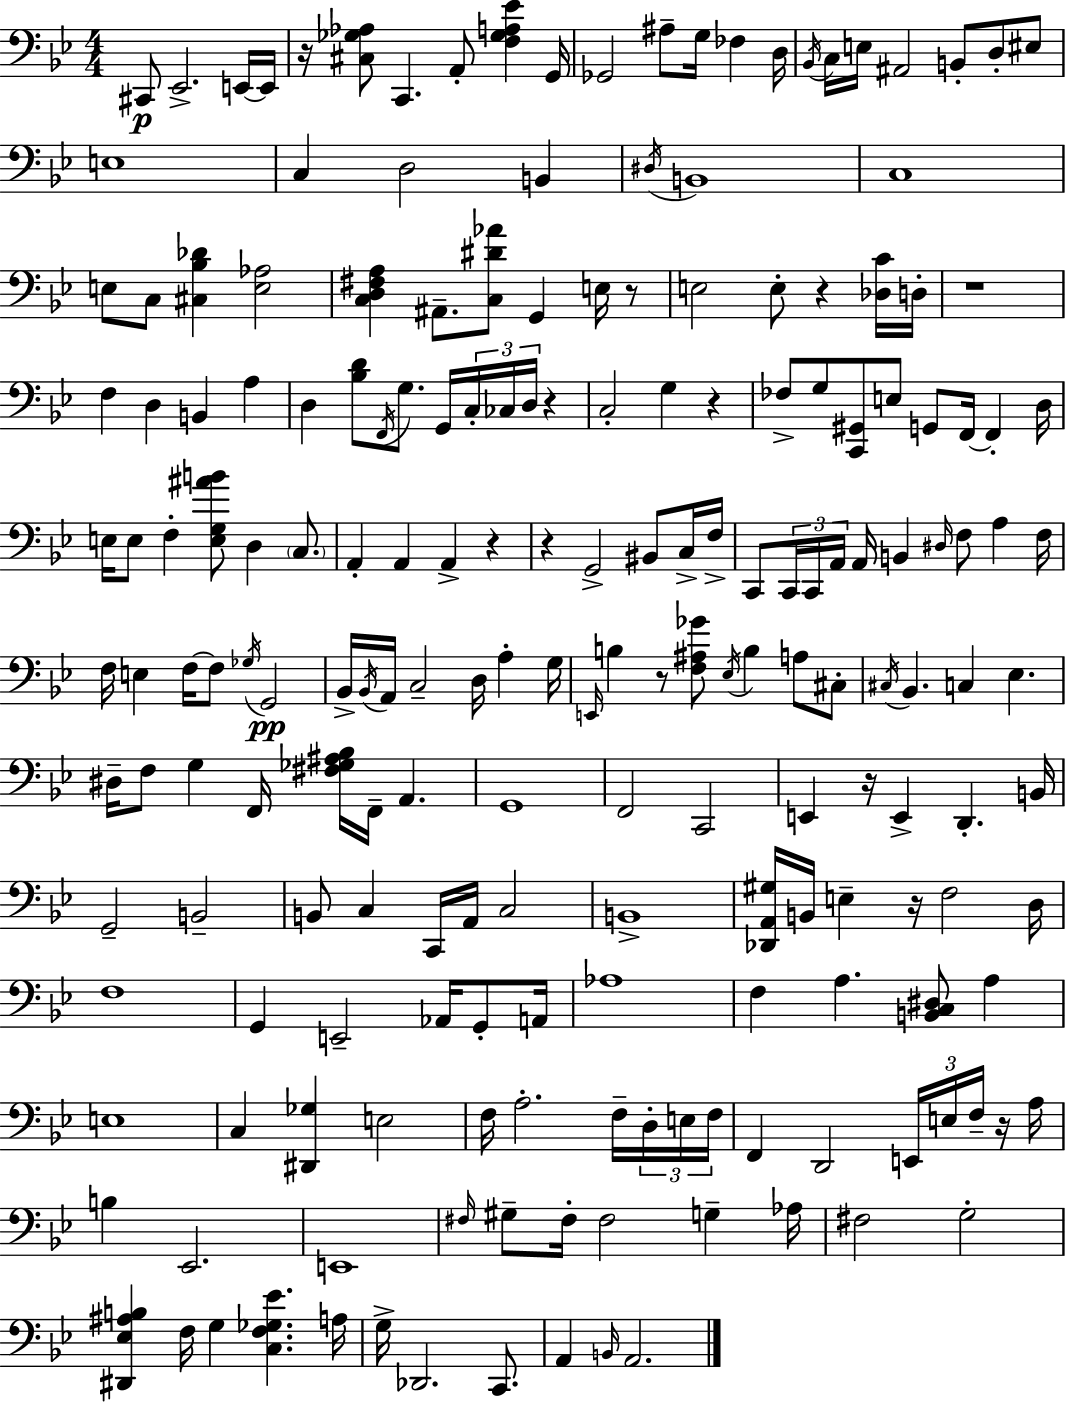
{
  \clef bass
  \numericTimeSignature
  \time 4/4
  \key g \minor
  cis,8\p ees,2.-> e,16~ e,16 | r16 <cis ges aes>8 c,4. a,8-. <f ges a ees'>4 g,16 | ges,2 ais8-- g16 fes4 d16 | \acciaccatura { bes,16 } c16 e16 ais,2 b,8-. d8-. eis8 | \break e1 | c4 d2 b,4 | \acciaccatura { dis16 } b,1 | c1 | \break e8 c8 <cis bes des'>4 <e aes>2 | <c d fis a>4 ais,8.-- <c dis' aes'>8 g,4 e16 r8 | e2 e8-. r4 <des c'>16 d16-. | r1 | \break f4 d4 b,4 a4 | d4 <bes d'>8 \acciaccatura { f,16 } g8. g,16 \tuplet 3/2 { c16-. ces16 d16 } r4 | c2-. g4 r4 | fes8-> g8 <c, gis,>8 e8 g,8 f,16~ f,4-. d16 | \break e16 e8 f4-. <e g ais' b'>8 d4 \parenthesize c8. | a,4-. a,4 a,4-> r4 | r4 g,2-> bis,8 c16-> f16-> | c,8 \tuplet 3/2 { c,16 c,16 a,16 } a,16 b,4 \grace { dis16 } f8 a4 f16 | \break f16 e4 f16~ f8 \acciaccatura { ges16 } g,2\pp | bes,16-> \acciaccatura { bes,16 } a,16 c2-- d16 a4-. g16 | \grace { e,16 } b4 r8 <f ais ges'>8 \acciaccatura { ees16 } b4 a8 cis8-. | \acciaccatura { cis16 } bes,4. c4 ees4. | \break dis16-- f8 g4 f,16 <fis ges ais bes>16 f,16-- a,4. | g,1 | f,2 c,2 | e,4 r16 e,4-> d,4.-. b,16 | \break g,2-- b,2-- | b,8 c4 c,16 a,16 c2 | b,1-> | <des, a, gis>16 b,16 e4-- r16 f2 d16 | \break f1 | g,4 e,2-- aes,16 g,8-. a,16 | aes1 | f4 a4. <b, c dis>8 a4 | \break e1 | c4 <dis, ges>4 e2 | f16 a2.-. f16-- \tuplet 3/2 { d16-. e16 f16 } | f,4 d,2 \tuplet 3/2 { e,16 e16 f16-- } r16 a16 | \break b4 ees,2. | e,1 | \grace { fis16 } gis8-- fis16-. fis2 g4-- aes16 | fis2 g2-. | \break <dis, ees ais b>4 f16 g4 <c f ges ees'>4. a16 | g16-> des,2. c,8. | a,4 \grace { b,16 } a,2. | \bar "|."
}